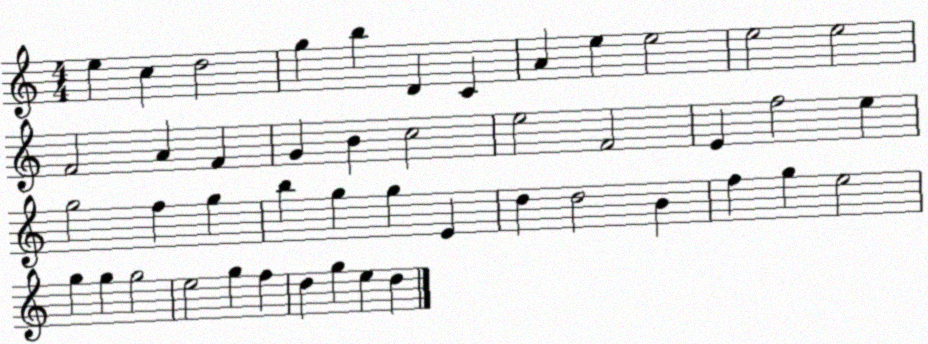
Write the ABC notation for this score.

X:1
T:
M:4/4
L:1/8
K:C
e2 c2 d4 | g2 b2 D2 C2 | A2 e2 e4 | e4 e4 |
F4 A2 F2 | G2 B2 c4 | e4 F4 | E2 f4 e2 |
g4 f2 g2 | b2 g2 g2 E2 | d2 d4 B2 | f2 g2 e4 |
g2 g2 g4 | e4 g2 f2 | d2 g2 e2 d2 |]